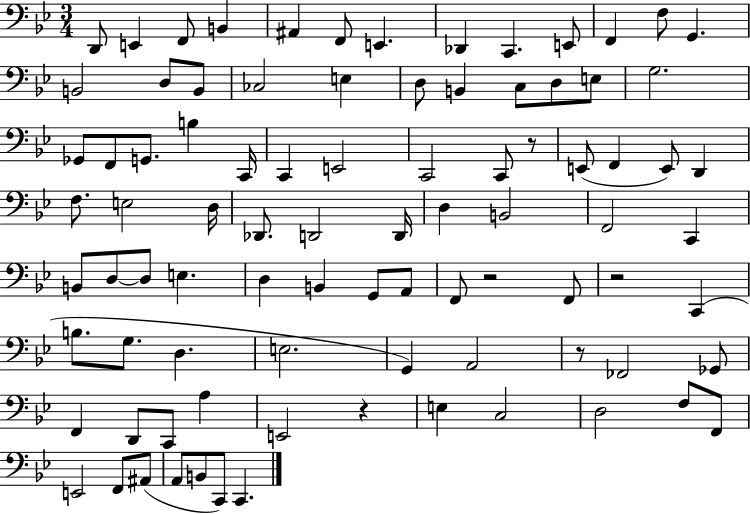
D2/e E2/q F2/e B2/q A#2/q F2/e E2/q. Db2/q C2/q. E2/e F2/q F3/e G2/q. B2/h D3/e B2/e Cb3/h E3/q D3/e B2/q C3/e D3/e E3/e G3/h. Gb2/e F2/e G2/e. B3/q C2/s C2/q E2/h C2/h C2/e R/e E2/e F2/q E2/e D2/q F3/e. E3/h D3/s Db2/e. D2/h D2/s D3/q B2/h F2/h C2/q B2/e D3/e D3/e E3/q. D3/q B2/q G2/e A2/e F2/e R/h F2/e R/h C2/q B3/e. G3/e. D3/q. E3/h. G2/q A2/h R/e Fb2/h Gb2/e F2/q D2/e C2/e A3/q E2/h R/q E3/q C3/h D3/h F3/e F2/e E2/h F2/e A#2/e A2/e B2/e C2/e C2/q.